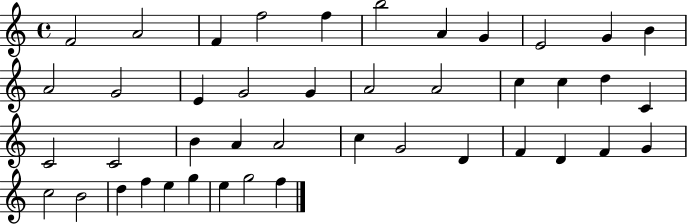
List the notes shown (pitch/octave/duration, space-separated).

F4/h A4/h F4/q F5/h F5/q B5/h A4/q G4/q E4/h G4/q B4/q A4/h G4/h E4/q G4/h G4/q A4/h A4/h C5/q C5/q D5/q C4/q C4/h C4/h B4/q A4/q A4/h C5/q G4/h D4/q F4/q D4/q F4/q G4/q C5/h B4/h D5/q F5/q E5/q G5/q E5/q G5/h F5/q